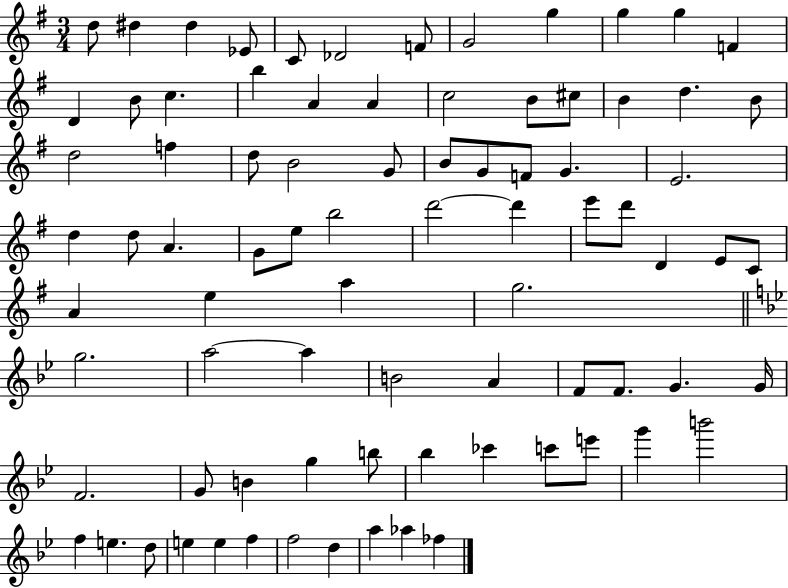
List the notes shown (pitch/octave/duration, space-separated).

D5/e D#5/q D#5/q Eb4/e C4/e Db4/h F4/e G4/h G5/q G5/q G5/q F4/q D4/q B4/e C5/q. B5/q A4/q A4/q C5/h B4/e C#5/e B4/q D5/q. B4/e D5/h F5/q D5/e B4/h G4/e B4/e G4/e F4/e G4/q. E4/h. D5/q D5/e A4/q. G4/e E5/e B5/h D6/h D6/q E6/e D6/e D4/q E4/e C4/e A4/q E5/q A5/q G5/h. G5/h. A5/h A5/q B4/h A4/q F4/e F4/e. G4/q. G4/s F4/h. G4/e B4/q G5/q B5/e Bb5/q Cb6/q C6/e E6/e G6/q B6/h F5/q E5/q. D5/e E5/q E5/q F5/q F5/h D5/q A5/q Ab5/q Fb5/q